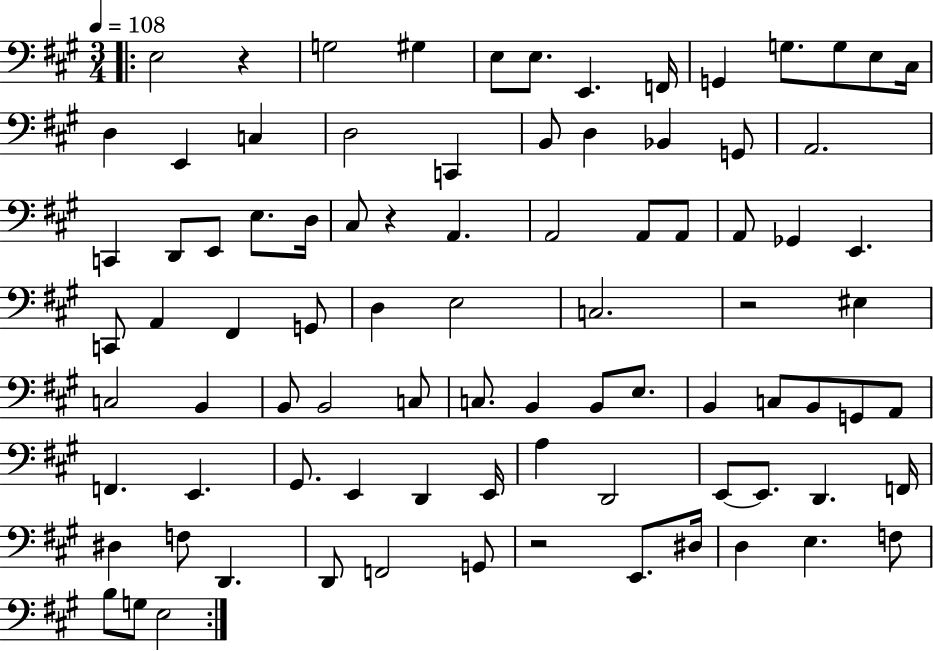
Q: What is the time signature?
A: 3/4